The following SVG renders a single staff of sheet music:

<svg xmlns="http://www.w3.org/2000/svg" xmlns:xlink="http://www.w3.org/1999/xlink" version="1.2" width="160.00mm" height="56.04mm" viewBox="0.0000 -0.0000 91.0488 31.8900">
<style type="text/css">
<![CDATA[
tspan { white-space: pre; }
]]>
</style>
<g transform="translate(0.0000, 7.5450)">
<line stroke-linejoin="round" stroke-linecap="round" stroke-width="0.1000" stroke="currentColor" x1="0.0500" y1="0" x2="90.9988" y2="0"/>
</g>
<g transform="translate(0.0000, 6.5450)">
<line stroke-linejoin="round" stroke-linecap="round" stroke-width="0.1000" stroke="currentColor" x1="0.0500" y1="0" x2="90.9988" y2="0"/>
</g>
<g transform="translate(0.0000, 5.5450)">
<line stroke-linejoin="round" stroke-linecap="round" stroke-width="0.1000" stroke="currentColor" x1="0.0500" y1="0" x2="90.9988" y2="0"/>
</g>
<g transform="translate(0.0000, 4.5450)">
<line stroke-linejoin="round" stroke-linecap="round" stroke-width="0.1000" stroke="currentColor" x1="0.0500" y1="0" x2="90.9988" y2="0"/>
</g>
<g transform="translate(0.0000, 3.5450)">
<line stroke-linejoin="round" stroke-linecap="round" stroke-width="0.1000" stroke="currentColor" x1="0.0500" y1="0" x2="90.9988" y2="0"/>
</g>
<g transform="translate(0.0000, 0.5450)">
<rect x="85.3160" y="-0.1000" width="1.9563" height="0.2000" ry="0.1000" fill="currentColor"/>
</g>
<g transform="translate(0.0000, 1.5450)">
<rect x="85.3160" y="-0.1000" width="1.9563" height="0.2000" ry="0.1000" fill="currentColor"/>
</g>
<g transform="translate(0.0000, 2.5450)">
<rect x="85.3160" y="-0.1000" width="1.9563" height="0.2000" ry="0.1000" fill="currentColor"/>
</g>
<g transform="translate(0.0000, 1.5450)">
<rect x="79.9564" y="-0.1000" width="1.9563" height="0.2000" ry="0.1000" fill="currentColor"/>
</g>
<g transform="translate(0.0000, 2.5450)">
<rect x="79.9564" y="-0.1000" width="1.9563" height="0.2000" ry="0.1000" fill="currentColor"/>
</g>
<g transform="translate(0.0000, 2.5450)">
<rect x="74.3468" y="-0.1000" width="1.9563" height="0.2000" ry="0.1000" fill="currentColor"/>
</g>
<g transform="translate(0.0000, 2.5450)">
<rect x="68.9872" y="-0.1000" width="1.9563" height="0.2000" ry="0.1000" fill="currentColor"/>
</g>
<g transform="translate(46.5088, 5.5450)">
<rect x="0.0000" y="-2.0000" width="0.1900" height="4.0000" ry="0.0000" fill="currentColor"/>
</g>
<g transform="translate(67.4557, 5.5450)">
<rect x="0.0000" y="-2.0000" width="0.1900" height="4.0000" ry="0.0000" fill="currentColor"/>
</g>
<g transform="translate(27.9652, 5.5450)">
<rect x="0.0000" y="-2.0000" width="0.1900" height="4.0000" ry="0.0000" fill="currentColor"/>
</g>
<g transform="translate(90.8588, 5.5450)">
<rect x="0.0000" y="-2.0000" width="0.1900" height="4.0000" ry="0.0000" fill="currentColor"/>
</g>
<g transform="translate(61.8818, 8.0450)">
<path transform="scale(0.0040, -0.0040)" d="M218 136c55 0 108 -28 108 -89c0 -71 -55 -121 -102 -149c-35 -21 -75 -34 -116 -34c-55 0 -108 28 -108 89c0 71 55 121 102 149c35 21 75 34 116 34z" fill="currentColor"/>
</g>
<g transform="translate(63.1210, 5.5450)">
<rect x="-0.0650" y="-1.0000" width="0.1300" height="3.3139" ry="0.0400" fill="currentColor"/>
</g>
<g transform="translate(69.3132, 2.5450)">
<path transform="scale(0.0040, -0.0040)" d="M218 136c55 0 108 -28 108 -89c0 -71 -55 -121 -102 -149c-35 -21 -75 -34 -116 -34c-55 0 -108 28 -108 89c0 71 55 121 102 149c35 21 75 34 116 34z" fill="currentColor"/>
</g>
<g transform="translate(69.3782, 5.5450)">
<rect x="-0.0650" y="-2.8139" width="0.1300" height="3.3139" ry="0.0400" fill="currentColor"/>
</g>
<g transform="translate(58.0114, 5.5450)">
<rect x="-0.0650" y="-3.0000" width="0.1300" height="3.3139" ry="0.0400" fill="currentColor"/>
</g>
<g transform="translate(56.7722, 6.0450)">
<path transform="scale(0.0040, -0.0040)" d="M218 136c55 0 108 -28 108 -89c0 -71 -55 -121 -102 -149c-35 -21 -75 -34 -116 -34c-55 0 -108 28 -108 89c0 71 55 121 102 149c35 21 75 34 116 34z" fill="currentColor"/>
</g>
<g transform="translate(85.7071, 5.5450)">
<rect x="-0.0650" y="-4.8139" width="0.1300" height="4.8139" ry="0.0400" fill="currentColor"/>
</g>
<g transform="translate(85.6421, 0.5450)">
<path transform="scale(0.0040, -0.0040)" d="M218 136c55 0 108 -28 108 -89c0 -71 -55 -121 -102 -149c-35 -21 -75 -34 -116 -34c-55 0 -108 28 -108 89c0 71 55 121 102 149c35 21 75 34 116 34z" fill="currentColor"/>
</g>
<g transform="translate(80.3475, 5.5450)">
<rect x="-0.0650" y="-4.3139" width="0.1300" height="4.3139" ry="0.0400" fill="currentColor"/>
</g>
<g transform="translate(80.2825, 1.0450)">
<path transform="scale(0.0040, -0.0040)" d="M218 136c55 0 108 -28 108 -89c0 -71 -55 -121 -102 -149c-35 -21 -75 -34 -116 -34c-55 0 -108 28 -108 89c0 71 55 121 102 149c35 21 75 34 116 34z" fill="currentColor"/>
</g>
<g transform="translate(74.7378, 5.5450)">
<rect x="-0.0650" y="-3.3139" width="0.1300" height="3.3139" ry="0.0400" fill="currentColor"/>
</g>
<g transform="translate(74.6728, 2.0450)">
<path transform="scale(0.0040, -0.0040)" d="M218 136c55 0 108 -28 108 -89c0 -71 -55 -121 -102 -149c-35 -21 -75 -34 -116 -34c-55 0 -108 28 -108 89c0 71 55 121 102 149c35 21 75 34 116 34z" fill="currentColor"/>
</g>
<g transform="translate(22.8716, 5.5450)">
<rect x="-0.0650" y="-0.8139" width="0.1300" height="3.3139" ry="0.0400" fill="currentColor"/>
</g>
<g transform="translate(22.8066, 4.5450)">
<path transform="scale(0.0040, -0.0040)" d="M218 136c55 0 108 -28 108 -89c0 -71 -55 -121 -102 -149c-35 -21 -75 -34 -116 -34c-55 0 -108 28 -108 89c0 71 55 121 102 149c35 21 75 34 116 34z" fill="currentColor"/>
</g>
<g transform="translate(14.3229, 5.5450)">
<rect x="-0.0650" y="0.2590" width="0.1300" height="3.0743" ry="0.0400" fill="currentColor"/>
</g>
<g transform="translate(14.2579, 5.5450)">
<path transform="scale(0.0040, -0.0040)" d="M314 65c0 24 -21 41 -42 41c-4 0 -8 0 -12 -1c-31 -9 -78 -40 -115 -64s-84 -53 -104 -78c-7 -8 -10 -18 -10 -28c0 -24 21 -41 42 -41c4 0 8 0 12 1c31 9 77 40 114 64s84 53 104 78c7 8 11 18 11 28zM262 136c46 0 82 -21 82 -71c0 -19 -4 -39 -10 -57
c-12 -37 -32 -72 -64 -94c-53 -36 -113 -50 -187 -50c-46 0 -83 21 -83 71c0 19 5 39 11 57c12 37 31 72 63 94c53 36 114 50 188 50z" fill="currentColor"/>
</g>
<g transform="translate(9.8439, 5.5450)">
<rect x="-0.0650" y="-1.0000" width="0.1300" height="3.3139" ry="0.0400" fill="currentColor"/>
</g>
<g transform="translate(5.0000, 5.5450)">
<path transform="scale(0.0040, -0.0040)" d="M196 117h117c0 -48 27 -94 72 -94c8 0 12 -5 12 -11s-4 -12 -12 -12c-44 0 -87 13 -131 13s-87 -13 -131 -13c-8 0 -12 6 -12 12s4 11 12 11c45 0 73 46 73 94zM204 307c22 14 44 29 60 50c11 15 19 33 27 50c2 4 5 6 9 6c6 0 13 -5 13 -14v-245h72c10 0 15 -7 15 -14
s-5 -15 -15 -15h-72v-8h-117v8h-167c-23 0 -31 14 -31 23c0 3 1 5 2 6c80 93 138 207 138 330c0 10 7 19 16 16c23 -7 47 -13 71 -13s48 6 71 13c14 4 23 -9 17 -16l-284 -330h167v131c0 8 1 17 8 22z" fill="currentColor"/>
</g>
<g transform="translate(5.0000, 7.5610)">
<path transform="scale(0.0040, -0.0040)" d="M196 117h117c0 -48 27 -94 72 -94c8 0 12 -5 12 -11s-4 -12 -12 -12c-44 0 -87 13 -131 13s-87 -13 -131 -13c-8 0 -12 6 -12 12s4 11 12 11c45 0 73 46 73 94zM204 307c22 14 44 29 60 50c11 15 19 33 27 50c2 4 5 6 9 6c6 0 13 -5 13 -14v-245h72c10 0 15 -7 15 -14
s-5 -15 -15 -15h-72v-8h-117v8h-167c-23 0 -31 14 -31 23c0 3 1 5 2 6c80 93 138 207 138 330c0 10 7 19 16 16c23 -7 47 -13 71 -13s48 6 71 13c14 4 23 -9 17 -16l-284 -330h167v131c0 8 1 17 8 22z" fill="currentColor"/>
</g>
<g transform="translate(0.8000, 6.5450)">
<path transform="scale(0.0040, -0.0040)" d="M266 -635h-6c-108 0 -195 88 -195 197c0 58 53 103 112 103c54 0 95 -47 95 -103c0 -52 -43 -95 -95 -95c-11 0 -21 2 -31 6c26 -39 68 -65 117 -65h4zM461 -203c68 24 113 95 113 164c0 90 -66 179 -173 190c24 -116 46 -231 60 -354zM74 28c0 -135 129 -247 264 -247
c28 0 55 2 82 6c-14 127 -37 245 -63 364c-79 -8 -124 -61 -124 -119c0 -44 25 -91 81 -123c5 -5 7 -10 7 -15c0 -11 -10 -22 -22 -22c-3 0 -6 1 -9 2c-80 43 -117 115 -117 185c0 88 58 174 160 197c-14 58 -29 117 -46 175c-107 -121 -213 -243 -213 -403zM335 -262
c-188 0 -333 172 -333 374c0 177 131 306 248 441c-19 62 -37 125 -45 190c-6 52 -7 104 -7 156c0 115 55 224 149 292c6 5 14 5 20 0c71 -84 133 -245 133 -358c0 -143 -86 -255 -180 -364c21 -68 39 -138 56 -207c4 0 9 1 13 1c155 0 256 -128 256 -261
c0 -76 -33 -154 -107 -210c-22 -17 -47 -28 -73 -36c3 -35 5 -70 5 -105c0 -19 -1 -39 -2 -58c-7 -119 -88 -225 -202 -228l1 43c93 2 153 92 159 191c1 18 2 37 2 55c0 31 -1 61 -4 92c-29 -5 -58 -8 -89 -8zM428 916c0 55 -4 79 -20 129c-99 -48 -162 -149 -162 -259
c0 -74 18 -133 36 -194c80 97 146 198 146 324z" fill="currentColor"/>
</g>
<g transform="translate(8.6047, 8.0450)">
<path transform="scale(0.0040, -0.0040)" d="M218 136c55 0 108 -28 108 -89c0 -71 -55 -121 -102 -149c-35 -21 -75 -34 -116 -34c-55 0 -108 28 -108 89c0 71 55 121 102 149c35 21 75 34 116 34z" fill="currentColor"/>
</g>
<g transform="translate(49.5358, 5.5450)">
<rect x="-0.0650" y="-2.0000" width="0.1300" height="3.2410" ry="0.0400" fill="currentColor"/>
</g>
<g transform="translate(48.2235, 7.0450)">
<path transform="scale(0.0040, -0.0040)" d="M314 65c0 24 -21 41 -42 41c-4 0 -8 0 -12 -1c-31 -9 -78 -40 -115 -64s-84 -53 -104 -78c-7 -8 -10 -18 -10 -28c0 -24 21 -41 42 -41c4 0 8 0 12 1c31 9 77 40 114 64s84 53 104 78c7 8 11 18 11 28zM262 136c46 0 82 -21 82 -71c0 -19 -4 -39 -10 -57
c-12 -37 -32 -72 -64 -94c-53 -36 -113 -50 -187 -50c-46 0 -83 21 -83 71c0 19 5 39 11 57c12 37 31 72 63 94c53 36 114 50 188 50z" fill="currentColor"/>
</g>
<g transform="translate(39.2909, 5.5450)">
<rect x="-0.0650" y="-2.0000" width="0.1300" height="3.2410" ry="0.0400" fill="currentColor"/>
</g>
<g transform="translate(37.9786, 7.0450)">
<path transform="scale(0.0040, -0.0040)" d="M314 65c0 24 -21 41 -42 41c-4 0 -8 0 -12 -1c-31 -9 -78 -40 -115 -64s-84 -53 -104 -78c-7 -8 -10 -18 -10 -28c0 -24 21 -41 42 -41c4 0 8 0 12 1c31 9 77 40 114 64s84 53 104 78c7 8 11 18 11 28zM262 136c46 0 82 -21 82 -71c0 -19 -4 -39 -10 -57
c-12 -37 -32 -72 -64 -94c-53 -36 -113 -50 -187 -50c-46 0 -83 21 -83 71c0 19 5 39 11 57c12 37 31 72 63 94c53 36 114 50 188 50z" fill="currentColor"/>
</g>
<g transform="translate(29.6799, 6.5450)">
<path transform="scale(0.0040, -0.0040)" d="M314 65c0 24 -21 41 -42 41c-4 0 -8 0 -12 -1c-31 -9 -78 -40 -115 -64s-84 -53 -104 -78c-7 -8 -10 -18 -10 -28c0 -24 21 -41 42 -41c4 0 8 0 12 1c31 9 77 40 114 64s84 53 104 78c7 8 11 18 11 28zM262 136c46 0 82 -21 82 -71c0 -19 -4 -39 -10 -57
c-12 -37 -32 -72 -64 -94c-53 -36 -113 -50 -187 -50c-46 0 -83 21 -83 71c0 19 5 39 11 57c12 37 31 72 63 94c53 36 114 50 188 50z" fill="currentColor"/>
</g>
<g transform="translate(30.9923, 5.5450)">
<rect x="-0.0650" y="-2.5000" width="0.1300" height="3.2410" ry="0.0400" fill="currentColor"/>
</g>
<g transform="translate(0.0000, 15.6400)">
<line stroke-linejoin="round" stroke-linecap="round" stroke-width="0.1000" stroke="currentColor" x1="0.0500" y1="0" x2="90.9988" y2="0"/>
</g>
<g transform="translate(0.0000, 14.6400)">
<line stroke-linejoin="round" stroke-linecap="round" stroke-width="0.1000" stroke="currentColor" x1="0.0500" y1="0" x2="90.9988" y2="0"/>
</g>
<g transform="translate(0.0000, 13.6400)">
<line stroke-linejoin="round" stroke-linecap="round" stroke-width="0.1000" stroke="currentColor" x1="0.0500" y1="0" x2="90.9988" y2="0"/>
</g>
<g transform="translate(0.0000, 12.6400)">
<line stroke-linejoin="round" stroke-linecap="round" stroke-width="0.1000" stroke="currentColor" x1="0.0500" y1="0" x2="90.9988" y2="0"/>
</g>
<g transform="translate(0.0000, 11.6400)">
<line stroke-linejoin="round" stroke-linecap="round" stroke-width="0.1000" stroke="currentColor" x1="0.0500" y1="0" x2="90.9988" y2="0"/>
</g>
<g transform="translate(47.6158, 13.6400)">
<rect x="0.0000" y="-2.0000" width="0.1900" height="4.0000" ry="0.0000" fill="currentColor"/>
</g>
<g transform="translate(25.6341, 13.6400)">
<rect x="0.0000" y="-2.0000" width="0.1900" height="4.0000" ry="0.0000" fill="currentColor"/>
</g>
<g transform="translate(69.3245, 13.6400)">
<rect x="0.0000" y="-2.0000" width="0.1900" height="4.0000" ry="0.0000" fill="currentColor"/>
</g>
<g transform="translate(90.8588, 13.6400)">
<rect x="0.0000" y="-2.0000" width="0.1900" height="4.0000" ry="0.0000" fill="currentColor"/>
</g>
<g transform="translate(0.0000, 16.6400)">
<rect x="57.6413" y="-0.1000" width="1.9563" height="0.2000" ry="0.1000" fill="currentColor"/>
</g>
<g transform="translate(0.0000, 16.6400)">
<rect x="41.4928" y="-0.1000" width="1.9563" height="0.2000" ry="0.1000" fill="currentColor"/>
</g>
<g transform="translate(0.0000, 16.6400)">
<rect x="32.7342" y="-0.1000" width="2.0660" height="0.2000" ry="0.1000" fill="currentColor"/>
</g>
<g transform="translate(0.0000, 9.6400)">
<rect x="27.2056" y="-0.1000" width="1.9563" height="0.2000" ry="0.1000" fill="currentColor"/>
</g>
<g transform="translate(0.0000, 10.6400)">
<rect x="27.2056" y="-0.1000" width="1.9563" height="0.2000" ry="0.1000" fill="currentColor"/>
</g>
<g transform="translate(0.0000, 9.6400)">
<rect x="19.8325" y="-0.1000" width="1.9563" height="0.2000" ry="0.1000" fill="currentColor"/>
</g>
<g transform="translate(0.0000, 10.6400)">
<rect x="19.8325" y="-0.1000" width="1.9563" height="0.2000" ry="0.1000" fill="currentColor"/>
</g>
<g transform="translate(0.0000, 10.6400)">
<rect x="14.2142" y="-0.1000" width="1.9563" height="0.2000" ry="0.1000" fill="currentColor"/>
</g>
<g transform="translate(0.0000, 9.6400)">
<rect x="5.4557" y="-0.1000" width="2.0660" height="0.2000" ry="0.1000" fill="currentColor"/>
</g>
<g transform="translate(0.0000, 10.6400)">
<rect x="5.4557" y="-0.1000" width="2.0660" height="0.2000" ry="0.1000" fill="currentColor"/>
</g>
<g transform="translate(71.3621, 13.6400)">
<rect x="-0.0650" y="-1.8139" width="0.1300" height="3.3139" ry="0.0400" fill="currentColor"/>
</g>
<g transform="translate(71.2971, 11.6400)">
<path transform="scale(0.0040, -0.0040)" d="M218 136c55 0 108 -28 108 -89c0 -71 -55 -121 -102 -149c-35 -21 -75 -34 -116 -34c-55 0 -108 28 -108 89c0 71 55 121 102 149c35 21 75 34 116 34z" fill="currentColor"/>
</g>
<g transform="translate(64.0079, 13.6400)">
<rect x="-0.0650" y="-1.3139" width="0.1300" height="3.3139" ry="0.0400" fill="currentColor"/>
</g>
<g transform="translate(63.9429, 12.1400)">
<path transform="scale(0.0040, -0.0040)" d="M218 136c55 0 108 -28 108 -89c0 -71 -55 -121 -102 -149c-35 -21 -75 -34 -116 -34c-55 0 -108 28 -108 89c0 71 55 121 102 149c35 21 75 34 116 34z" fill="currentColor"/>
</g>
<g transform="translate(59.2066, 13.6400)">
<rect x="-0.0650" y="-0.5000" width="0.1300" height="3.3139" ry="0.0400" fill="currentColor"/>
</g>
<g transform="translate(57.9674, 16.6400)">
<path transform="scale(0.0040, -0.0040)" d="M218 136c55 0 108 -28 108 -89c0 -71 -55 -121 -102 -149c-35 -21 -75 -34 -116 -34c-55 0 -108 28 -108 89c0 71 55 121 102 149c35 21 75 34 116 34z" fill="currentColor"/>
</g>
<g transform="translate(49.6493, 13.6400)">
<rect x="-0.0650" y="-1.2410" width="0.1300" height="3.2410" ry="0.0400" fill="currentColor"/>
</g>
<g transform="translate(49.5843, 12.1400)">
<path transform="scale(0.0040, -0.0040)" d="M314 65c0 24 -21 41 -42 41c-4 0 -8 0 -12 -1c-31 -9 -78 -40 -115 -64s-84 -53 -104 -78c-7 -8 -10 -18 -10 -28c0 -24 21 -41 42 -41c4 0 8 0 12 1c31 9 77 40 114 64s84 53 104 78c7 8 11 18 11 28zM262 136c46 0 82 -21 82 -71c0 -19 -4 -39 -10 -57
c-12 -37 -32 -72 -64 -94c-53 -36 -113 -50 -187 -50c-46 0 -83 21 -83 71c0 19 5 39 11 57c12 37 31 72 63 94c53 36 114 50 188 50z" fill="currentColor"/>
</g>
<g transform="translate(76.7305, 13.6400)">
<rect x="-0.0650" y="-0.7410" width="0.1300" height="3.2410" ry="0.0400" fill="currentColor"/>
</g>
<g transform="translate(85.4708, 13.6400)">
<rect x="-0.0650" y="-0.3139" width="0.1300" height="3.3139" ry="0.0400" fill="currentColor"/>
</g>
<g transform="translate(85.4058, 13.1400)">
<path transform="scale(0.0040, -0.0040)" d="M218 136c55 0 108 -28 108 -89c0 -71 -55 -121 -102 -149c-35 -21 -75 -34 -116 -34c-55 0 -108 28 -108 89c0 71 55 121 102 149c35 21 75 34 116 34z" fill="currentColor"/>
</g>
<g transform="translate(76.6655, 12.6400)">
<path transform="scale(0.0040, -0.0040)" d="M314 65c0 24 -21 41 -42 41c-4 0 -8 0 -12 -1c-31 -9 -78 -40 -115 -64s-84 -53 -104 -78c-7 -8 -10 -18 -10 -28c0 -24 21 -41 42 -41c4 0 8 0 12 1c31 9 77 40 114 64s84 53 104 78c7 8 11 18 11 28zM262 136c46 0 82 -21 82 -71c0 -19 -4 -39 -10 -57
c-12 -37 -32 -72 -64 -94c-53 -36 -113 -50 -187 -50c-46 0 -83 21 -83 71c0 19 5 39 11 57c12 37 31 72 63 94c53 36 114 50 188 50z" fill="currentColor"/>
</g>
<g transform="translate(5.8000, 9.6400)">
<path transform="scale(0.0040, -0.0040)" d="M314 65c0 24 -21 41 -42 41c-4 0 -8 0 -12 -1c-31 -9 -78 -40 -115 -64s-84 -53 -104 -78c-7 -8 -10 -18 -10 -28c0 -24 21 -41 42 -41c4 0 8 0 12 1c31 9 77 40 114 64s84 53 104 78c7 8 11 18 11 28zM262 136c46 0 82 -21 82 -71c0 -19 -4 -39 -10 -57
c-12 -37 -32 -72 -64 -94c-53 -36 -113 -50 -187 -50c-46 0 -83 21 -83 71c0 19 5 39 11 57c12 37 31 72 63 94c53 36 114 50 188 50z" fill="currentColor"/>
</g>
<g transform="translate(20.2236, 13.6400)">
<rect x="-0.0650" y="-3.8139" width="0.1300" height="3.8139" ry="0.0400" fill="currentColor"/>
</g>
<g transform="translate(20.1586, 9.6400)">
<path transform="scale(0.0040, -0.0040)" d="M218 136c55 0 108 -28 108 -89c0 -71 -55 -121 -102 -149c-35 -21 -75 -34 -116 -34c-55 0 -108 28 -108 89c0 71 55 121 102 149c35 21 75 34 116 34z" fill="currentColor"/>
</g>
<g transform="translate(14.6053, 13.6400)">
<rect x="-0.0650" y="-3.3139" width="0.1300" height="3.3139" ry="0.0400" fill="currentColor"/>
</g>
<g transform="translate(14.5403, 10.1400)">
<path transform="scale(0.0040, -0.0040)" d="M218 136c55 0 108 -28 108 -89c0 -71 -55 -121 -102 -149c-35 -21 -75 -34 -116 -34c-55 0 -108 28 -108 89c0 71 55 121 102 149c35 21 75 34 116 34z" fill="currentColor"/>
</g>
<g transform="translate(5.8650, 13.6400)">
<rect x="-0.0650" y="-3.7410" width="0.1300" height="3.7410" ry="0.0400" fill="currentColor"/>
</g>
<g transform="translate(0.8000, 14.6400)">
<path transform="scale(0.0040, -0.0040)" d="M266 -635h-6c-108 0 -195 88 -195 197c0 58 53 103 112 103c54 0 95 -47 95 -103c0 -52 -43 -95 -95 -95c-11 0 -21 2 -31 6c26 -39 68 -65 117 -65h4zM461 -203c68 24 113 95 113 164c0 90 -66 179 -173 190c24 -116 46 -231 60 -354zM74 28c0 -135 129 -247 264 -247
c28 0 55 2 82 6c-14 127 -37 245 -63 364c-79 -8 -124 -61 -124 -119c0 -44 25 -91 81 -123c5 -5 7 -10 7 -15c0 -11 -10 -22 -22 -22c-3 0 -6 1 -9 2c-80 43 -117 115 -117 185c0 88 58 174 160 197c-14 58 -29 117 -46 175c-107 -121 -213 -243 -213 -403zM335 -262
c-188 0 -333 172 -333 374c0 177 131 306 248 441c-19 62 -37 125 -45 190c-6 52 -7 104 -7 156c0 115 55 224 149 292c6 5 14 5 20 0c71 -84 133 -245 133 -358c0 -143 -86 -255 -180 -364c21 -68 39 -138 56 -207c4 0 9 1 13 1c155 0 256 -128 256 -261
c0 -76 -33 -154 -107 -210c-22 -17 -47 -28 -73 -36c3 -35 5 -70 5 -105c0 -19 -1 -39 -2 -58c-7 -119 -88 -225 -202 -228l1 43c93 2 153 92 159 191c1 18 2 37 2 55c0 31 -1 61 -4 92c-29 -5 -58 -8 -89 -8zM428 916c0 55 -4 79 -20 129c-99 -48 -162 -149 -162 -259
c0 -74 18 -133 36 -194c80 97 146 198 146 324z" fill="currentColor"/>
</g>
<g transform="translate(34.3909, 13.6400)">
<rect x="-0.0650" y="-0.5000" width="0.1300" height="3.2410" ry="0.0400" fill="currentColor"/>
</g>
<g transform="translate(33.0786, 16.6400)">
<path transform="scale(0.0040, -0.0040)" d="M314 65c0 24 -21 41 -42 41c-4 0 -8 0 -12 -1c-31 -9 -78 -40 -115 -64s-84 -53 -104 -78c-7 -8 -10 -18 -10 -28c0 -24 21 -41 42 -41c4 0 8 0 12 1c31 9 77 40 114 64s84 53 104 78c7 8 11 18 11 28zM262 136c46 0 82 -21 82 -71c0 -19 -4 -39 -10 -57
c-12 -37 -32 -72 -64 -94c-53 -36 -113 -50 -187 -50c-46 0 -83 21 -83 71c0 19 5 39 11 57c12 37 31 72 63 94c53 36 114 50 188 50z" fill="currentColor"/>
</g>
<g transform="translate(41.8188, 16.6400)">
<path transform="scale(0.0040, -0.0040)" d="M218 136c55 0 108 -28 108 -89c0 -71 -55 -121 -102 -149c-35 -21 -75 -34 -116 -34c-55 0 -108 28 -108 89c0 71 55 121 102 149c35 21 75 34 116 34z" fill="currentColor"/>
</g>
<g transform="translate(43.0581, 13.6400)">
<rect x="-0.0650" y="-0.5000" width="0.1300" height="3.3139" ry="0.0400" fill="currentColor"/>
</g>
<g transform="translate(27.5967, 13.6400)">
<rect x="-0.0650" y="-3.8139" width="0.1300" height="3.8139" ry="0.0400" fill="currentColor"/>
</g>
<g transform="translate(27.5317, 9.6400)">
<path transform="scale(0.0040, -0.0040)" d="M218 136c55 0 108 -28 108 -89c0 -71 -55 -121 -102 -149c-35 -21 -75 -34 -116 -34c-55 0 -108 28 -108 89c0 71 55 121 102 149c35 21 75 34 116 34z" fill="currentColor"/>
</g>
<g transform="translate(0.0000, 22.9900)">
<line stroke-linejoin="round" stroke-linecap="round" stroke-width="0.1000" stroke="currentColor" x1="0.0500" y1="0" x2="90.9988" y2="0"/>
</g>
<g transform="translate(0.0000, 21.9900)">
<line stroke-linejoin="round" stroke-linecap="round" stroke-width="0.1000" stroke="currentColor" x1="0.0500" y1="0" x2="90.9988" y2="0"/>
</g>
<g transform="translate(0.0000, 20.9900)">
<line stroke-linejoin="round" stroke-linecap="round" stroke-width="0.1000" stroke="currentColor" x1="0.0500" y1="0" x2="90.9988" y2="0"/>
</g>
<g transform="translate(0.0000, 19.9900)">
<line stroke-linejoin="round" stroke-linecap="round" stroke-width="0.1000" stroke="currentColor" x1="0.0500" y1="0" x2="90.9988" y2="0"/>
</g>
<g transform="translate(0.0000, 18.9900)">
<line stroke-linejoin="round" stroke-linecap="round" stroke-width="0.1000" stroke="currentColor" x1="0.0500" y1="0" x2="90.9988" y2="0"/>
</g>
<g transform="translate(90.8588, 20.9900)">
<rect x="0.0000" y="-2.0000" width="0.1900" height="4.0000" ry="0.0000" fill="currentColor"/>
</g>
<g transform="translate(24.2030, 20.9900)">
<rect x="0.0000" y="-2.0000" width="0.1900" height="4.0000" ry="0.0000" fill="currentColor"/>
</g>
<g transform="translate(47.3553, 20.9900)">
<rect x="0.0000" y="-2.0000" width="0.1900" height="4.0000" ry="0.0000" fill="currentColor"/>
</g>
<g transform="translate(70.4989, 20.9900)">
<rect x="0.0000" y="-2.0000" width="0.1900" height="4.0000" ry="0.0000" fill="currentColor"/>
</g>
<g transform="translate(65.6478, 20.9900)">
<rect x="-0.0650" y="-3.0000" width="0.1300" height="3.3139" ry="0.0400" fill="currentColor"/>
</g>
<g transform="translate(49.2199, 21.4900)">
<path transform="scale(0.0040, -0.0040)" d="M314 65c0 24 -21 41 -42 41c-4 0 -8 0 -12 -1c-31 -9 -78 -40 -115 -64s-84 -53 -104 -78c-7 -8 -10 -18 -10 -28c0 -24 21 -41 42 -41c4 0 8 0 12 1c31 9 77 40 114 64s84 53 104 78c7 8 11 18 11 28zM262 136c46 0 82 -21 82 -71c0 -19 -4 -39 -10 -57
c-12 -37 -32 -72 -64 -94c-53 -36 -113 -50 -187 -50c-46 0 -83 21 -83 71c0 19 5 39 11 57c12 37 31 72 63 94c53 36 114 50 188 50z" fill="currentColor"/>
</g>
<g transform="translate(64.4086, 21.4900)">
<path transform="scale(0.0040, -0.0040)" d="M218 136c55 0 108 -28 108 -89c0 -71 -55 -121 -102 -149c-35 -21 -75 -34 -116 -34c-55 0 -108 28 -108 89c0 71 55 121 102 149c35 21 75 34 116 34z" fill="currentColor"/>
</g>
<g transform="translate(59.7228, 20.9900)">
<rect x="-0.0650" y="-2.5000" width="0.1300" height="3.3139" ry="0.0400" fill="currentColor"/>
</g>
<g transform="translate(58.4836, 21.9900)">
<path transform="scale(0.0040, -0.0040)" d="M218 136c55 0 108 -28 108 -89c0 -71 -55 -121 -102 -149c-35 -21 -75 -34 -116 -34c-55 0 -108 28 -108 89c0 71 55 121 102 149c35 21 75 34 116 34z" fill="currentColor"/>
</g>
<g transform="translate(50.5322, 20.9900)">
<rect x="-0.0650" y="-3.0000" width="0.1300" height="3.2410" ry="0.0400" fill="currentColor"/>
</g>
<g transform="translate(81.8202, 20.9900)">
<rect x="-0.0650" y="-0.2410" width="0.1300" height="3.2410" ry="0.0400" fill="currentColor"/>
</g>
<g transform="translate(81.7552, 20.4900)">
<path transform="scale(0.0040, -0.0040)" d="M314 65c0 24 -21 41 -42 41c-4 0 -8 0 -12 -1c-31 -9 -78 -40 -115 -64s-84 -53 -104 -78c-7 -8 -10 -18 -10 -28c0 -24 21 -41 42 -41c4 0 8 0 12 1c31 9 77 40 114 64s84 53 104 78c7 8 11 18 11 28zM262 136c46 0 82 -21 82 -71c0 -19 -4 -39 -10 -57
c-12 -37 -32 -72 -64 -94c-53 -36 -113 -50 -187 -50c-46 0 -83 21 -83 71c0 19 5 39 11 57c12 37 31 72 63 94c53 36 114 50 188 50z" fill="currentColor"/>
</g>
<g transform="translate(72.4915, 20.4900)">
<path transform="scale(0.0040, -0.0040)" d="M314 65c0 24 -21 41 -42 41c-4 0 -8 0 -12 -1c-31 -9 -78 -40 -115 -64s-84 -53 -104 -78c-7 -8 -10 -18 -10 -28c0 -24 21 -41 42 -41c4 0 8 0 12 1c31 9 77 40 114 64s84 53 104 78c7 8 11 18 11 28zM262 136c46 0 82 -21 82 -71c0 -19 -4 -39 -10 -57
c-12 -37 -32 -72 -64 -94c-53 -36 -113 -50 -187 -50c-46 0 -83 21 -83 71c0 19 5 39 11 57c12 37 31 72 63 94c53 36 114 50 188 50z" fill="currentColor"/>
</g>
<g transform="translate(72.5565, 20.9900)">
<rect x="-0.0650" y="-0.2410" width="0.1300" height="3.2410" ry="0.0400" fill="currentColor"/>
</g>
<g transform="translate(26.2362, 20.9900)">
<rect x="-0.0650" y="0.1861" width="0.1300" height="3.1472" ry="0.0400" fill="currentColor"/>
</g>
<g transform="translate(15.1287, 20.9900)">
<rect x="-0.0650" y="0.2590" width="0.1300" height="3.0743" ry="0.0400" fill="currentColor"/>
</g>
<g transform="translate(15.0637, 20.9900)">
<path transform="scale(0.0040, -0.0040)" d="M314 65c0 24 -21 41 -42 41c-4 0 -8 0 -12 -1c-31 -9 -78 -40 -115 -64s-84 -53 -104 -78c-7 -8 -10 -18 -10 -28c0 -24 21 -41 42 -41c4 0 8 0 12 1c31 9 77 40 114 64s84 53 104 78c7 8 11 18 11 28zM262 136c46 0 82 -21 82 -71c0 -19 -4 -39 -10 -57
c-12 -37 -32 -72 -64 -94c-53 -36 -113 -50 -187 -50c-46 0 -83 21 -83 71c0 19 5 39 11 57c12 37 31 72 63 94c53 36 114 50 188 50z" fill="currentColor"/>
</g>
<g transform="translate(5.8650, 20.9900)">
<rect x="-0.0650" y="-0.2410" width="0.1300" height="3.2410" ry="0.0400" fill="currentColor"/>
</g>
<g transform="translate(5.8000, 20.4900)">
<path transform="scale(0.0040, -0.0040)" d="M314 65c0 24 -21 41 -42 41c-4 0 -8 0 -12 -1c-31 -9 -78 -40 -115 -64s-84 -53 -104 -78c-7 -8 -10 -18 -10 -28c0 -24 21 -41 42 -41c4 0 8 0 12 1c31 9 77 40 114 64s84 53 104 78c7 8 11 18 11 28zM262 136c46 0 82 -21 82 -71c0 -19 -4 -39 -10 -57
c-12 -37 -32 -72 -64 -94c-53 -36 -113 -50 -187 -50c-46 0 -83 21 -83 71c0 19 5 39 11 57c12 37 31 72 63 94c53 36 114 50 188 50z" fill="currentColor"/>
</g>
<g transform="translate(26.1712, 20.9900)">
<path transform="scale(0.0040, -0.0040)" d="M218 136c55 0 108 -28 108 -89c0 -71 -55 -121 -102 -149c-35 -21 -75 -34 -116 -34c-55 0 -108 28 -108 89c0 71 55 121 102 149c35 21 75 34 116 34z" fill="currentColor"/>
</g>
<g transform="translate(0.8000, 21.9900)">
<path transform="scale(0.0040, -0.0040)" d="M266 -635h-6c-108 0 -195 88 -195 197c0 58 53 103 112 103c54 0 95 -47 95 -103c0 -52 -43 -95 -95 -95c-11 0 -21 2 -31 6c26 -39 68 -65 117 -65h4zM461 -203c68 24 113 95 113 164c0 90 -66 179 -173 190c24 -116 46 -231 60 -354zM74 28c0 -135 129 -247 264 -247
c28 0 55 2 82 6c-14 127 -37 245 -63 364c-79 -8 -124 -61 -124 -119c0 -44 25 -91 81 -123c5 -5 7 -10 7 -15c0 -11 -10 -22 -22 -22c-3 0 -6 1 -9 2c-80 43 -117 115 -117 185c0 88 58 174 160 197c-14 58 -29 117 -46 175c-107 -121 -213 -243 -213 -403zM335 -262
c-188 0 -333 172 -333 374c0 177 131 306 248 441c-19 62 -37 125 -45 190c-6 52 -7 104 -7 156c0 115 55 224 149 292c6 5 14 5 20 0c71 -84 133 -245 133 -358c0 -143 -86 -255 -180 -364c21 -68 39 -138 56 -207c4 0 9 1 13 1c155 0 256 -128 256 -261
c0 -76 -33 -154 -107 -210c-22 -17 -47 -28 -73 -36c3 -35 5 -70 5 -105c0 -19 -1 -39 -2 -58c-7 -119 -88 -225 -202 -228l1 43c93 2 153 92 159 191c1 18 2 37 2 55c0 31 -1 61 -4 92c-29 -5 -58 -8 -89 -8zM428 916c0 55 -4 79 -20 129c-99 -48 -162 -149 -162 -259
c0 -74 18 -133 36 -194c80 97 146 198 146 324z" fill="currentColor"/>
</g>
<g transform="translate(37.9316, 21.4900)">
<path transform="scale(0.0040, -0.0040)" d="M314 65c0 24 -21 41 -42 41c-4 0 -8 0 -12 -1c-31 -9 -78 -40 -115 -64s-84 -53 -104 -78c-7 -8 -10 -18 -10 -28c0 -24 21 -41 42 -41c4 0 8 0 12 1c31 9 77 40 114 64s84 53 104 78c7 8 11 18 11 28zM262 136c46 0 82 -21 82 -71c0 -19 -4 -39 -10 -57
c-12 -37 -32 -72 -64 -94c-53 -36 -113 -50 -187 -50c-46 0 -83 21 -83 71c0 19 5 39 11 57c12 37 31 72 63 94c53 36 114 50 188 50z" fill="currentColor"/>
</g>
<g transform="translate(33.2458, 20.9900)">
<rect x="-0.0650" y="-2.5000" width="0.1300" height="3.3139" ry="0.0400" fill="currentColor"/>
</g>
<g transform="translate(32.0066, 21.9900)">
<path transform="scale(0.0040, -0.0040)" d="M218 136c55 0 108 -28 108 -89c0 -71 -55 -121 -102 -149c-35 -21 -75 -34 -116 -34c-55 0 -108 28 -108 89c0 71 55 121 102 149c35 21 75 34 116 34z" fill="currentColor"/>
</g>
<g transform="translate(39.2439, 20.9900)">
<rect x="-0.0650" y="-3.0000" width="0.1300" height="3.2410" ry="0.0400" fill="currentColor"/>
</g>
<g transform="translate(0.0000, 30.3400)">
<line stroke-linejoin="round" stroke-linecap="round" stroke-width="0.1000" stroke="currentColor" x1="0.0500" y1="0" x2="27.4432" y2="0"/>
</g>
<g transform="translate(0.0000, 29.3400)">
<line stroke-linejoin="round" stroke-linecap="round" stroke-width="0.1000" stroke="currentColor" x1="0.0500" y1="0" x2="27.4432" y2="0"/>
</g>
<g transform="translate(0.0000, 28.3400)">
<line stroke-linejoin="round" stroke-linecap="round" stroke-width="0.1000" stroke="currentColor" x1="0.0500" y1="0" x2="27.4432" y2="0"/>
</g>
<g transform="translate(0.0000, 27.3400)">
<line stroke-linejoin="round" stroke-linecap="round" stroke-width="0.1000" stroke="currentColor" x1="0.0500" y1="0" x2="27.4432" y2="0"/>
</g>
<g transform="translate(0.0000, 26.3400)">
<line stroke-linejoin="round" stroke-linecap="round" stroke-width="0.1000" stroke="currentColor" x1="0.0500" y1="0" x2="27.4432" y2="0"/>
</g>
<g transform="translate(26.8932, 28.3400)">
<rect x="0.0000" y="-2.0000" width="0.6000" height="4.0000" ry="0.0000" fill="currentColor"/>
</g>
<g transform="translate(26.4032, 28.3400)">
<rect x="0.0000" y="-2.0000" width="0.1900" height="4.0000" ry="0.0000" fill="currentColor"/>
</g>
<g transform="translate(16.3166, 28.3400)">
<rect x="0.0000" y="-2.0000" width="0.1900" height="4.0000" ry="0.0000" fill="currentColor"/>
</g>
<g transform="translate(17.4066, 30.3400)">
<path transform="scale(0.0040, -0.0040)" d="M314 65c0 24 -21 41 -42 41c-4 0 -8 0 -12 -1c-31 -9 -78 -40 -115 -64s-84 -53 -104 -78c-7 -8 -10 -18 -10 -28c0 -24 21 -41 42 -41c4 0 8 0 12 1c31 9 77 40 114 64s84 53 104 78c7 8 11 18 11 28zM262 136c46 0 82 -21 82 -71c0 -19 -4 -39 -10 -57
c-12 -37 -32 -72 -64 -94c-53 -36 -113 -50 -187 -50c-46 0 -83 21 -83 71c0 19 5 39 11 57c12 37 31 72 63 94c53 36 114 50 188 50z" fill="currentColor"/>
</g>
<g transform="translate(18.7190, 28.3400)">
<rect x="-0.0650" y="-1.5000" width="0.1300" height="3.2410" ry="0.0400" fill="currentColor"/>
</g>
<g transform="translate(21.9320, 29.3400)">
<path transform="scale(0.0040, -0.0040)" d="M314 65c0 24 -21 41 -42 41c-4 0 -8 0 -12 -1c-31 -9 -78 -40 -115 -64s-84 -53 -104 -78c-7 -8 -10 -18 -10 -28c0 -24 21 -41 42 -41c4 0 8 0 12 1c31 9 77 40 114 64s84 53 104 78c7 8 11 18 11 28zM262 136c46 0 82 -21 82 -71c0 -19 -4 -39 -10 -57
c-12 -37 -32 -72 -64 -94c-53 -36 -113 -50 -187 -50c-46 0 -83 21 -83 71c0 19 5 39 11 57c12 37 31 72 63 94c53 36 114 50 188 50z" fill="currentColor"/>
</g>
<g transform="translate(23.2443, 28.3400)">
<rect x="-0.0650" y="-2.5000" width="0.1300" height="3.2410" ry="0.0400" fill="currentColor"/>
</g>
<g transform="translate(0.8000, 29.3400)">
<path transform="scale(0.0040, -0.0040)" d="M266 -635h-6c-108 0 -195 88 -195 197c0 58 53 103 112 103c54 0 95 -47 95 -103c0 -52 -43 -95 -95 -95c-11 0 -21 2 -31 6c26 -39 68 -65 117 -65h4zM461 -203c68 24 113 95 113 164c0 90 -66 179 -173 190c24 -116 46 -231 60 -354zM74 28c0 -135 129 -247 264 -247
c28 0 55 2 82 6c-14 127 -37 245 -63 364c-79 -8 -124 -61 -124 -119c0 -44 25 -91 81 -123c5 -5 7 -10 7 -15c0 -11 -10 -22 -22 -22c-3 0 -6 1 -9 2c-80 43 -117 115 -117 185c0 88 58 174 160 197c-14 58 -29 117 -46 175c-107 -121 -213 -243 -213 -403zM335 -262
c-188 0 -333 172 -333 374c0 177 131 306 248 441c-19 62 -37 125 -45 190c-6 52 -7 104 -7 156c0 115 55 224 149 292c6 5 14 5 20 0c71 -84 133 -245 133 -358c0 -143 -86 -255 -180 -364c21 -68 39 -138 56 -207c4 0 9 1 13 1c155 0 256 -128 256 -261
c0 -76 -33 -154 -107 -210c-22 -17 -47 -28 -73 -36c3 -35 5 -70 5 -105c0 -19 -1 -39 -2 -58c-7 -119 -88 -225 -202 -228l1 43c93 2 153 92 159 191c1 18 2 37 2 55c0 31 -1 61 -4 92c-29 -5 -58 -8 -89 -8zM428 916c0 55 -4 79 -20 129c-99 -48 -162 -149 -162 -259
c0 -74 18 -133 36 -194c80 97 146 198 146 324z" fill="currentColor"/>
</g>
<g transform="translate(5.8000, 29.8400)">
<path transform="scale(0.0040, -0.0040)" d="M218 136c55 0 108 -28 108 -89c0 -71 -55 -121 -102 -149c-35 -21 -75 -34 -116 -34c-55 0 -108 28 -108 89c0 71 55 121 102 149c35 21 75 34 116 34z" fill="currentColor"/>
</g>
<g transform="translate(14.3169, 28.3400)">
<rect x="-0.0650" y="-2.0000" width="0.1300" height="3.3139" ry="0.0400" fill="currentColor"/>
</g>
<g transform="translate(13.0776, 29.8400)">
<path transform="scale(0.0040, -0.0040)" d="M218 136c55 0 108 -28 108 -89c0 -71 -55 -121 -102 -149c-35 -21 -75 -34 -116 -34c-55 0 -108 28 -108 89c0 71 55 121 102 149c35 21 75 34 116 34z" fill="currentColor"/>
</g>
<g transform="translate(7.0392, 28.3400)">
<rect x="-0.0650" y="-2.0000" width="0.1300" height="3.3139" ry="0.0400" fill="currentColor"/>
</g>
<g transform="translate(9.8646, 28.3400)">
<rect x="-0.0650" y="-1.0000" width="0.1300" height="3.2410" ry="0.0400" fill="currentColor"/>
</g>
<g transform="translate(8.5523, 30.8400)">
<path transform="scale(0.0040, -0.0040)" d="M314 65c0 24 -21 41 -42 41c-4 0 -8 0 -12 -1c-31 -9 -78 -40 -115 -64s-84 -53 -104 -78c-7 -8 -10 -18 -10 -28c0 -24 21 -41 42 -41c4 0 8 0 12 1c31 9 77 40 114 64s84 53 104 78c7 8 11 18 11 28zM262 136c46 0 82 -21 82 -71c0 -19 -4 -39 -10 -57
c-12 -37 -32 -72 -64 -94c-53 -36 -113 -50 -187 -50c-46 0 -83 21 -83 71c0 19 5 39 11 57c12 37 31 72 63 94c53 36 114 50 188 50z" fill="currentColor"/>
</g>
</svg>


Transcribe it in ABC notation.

X:1
T:
M:4/4
L:1/8
K:C
D2 B4 d2 | G4 F4 | F4 A2 D2 | a2 b2 d'2 e'2 |
c'4 b2 c'2 | c'2 C4 C2 | e4 C2 e2 | f2 d4 c2 |
c4 B4 | B2 G2 A4 | A4 G2 A2 | c4 c4 |
F2 D4 F2 | E4 G4 |]